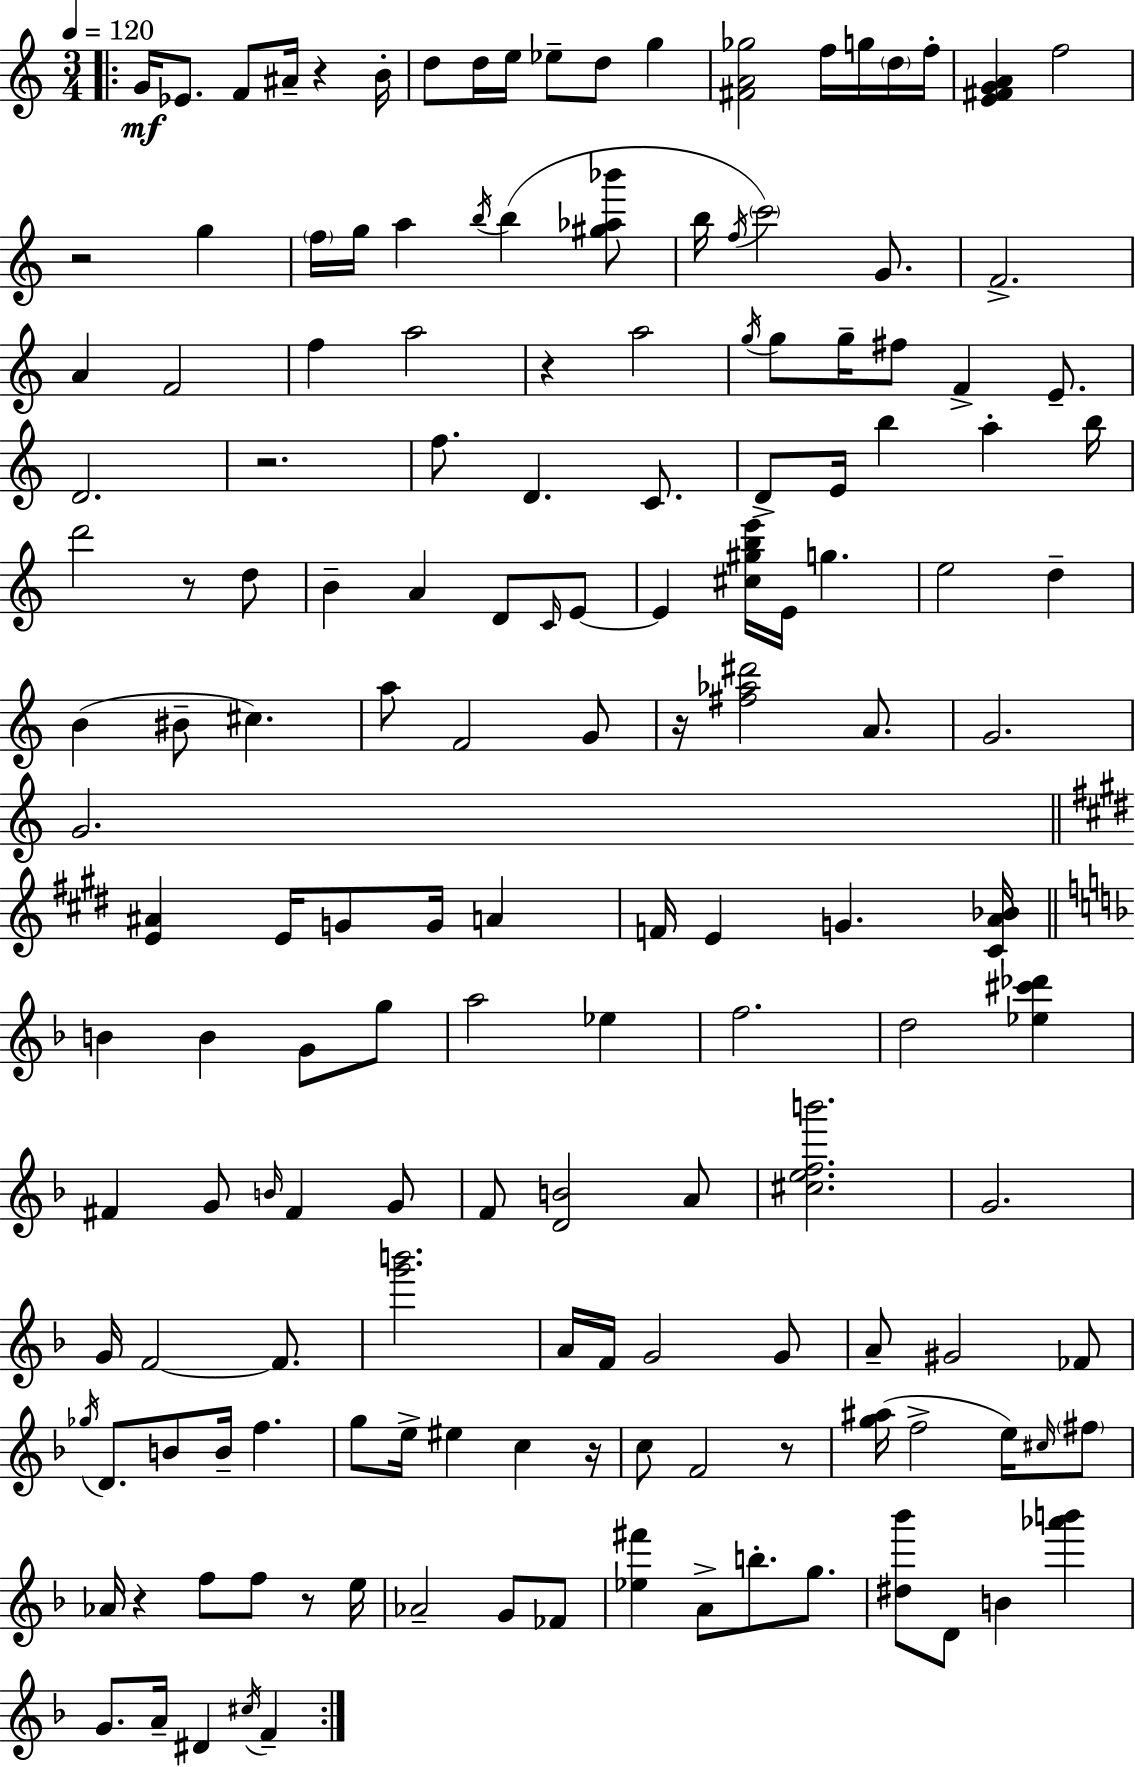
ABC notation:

X:1
T:
M:3/4
L:1/8
Q:1/4=120
K:Am
|: !mf!G/2 _E3/2 F !tenuto!^A/2 z2 .B/2 | d d/2 e/2 !tenuto!_e d g2 | [^FA_g]4 =f/2 =g/2 d/2 .=f/2 | [E^FGA]2 =f4 |
z4 g2 | f/2 g/2 a2 {/b/2} (b2 [^g_a_b'] | b/2 {/f/2} c'4) G3/2 | !accent!F6 |
A2 F4 | f2 a4 | z2 a4 | {/g/2} g !tenuto!g/2 ^f !accent!=F2 !tenuto!E3/2 |
D6 | z6 | f3/2 D3 C3/2 | !accent!D E/2 b2 .a2 b/2 |
d'4 z d | !tenuto!B2 A2 D {C/2} E- | E2 [^c^gbe']/2 E/2 =g3 | e4 !tenuto!d2 |
(B2 !tenuto!^B ^c3) | a F4 G | z/2 [^f_a^d']4 =A3/2 | G6 |
G6 ||
K:E
[E^A]2 E/2 =G =G/2 =A2 | =F/2 E2 =G3 [CA_B]/2 ||
K:Dm
=B2 =B2 G g | a4 _e2 | f6 | d4 [_e^c'_d']2 |
^F2 G {=B/2} ^F2 G | F [D=B]4 A | [^cef=b']6 | G6 |
G/2 F4- F3/2 | [g'=b']6 | A/2 F/2 G4 G | !tenuto!A ^G4 _F |
{/_g/2} D3/2 =B !tenuto!=B/2 f3 | g !accent!e/2 ^e2 c2 z/2 | c F4 z | ([g^a]/2 !accent!f4 e/2) {^c/2} ^f |
_A/2 z2 f f z e/2 | !tenuto!_A4 G _F | [_e^f']2 !accent!A .=b3/2 g3/2 | [^db'] =D =B2 [_a'=b']2 |
G3/2 !tenuto!A/2 ^D2 {/^c/2} !tenuto!F2 :|